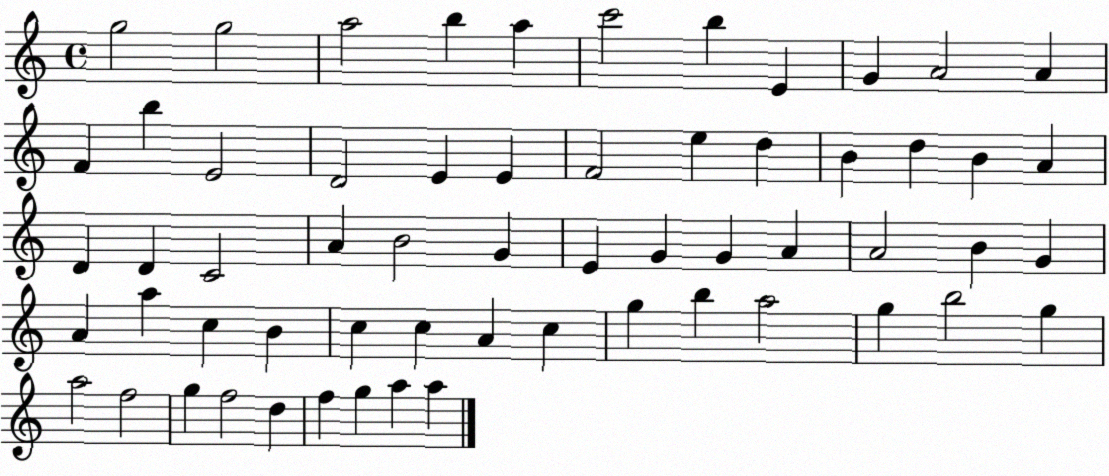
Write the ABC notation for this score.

X:1
T:
M:C
L:1/8
K:C
g4 g4 | a4 b2 a2 | c'4 b2 E2 | G2 A4 A2 |
F2 b2 E4 | D4 E2 E2 | F4 e2 d2 | B2 d2 B2 A2 |
D2 D2 C4 | A2 B4 G2 | E2 G2 G2 A2 | A4 B2 G2 |
A2 a2 c2 B2 | c2 c2 A2 c2 | g2 b2 a4 | g2 b4 g2 |
a4 f4 | g2 f4 d2 | f2 g2 a2 a2 |]